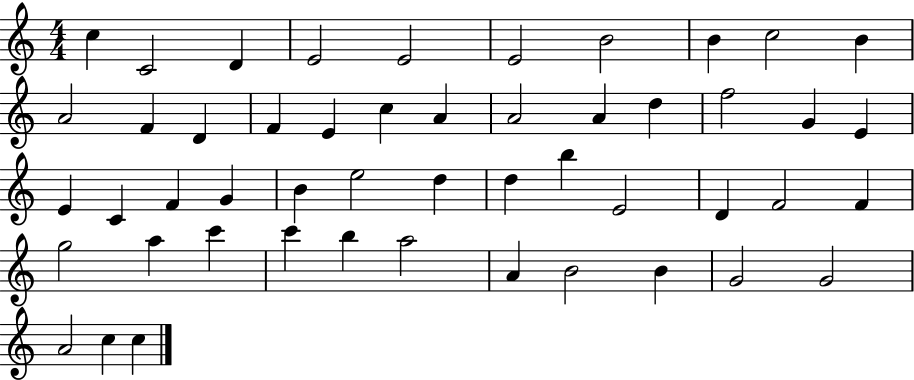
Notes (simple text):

C5/q C4/h D4/q E4/h E4/h E4/h B4/h B4/q C5/h B4/q A4/h F4/q D4/q F4/q E4/q C5/q A4/q A4/h A4/q D5/q F5/h G4/q E4/q E4/q C4/q F4/q G4/q B4/q E5/h D5/q D5/q B5/q E4/h D4/q F4/h F4/q G5/h A5/q C6/q C6/q B5/q A5/h A4/q B4/h B4/q G4/h G4/h A4/h C5/q C5/q